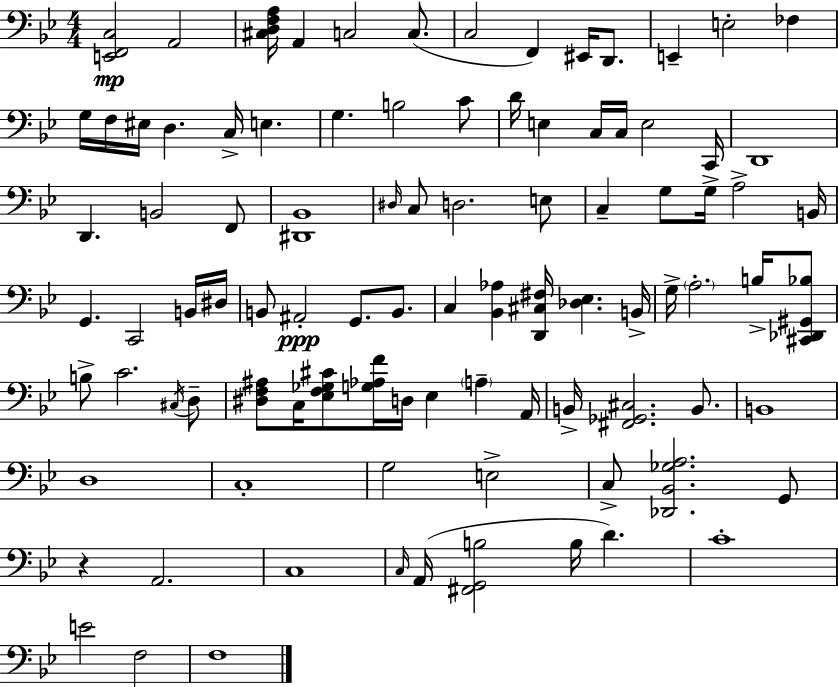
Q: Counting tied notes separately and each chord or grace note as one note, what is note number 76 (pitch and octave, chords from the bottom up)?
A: D3